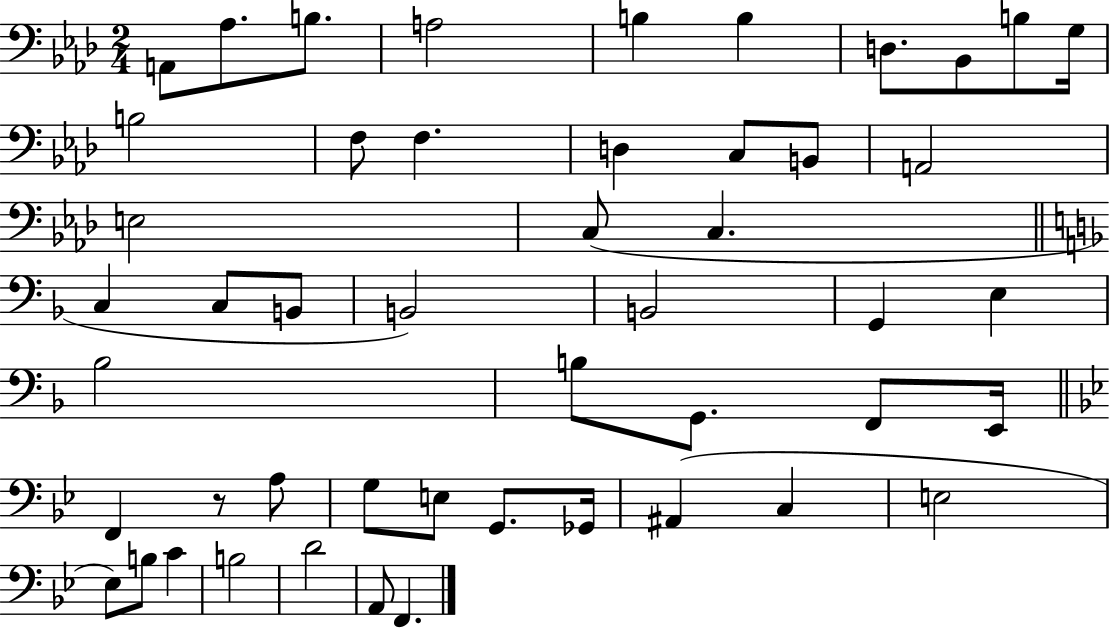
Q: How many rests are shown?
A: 1